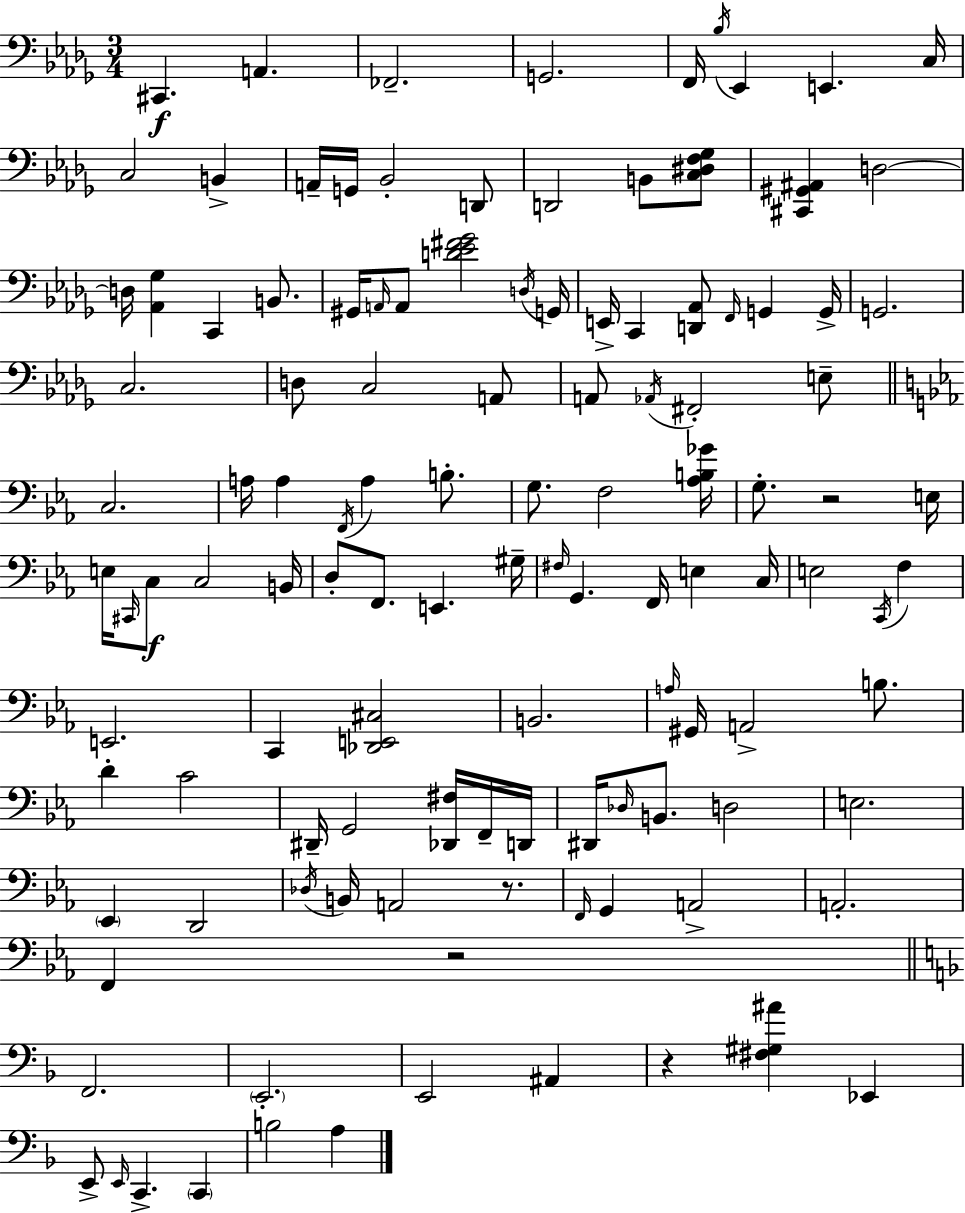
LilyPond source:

{
  \clef bass
  \numericTimeSignature
  \time 3/4
  \key bes \minor
  cis,4.\f a,4. | fes,2.-- | g,2. | f,16 \acciaccatura { bes16 } ees,4 e,4. c16 | \break c2 b,4-> | a,16-- g,16 bes,2-. d,8 | d,2 b,8 <c dis f ges>8 | <cis, gis, ais,>4 d2~ | \break d16 <aes, ges>4 c,4 b,8. | gis,16 \grace { a,16 } a,8 <d' ees' fis' ges'>2 \acciaccatura { d16 } g,16 | e,16-> c,4 <d, aes,>8 \grace { f,16 } g,4 g,16-> | g,2. | \break c2. | d8 c2 a,8 | a,8 \acciaccatura { aes,16 } fis,2-. e8-- | \bar "||" \break \key c \minor c2. | a16 a4 \acciaccatura { f,16 } a4 b8.-. | g8. f2 <aes b ges'>16 | g8.-. r2 e16 | \break e16 \grace { cis,16 } c8\f c2 b,16 | d8-. f,8. e,4. gis16-- | \grace { fis16 } g,4. f,16 e4 c16 | e2 \acciaccatura { c,16 } f4 | \break e,2. | c,4 <des, e, cis>2 | b,2. | \grace { a16 } gis,16 a,2-> b8. | \break d'4-. c'2 | dis,16-- g,2 <des, fis>16 f,16-- d,16 | dis,16 \grace { des16 } b,8. d2 | e2. | \break \parenthesize ees,4 d,2 | \acciaccatura { des16 } b,16 a,2 r8. | \grace { f,16 } g,4 a,2-> | a,2.-. | \break f,4 r2 | \bar "||" \break \key d \minor f,2. | \parenthesize e,2.-. | e,2 ais,4 | r4 <fis gis ais'>4 ees,4 | \break e,8-> \grace { e,16 } c,4.-> \parenthesize c,4 | b2 a4 | \bar "|."
}